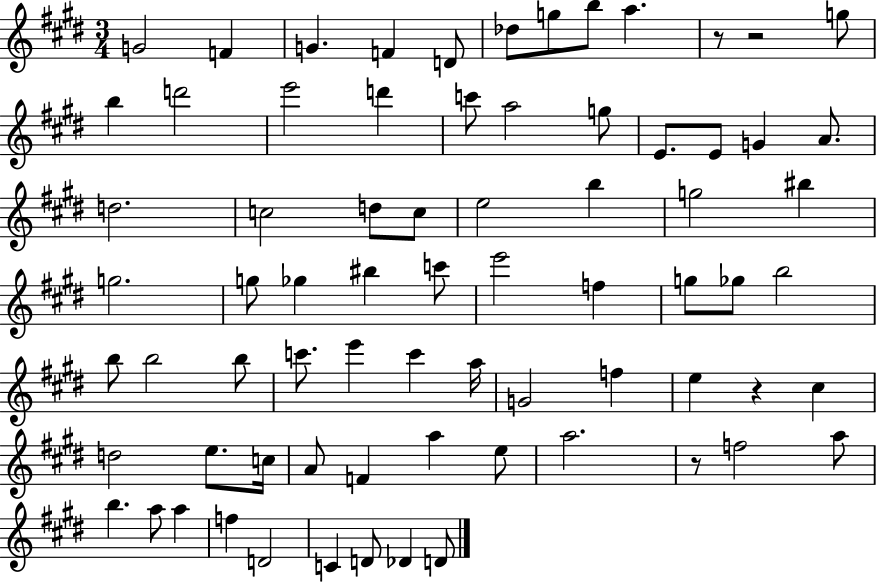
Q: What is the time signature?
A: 3/4